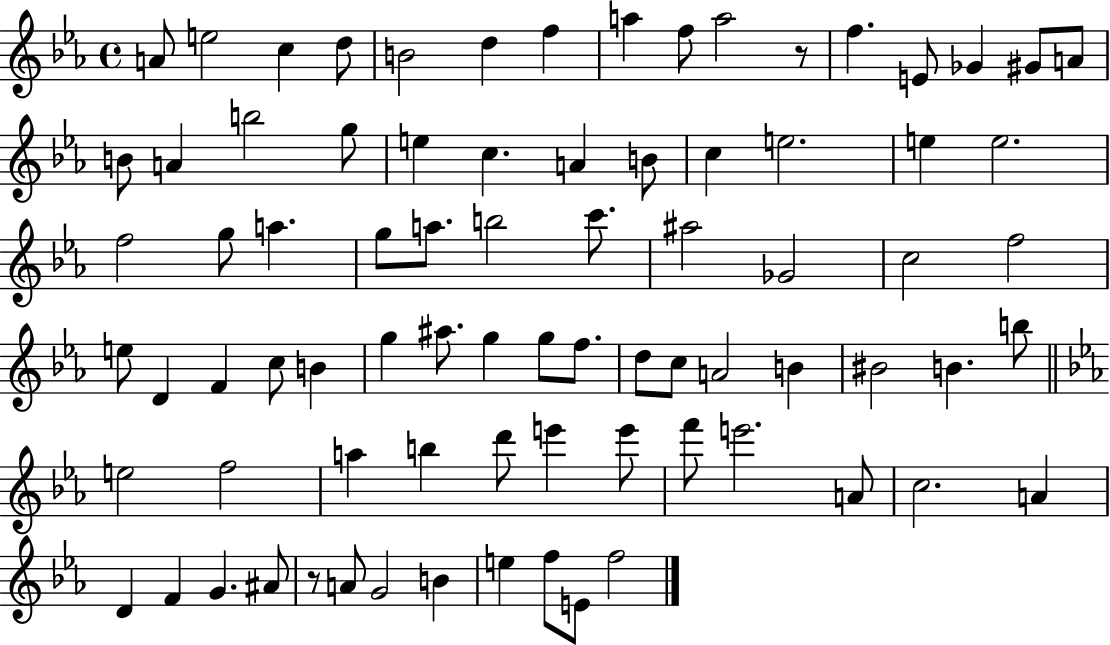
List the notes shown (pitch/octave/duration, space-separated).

A4/e E5/h C5/q D5/e B4/h D5/q F5/q A5/q F5/e A5/h R/e F5/q. E4/e Gb4/q G#4/e A4/e B4/e A4/q B5/h G5/e E5/q C5/q. A4/q B4/e C5/q E5/h. E5/q E5/h. F5/h G5/e A5/q. G5/e A5/e. B5/h C6/e. A#5/h Gb4/h C5/h F5/h E5/e D4/q F4/q C5/e B4/q G5/q A#5/e. G5/q G5/e F5/e. D5/e C5/e A4/h B4/q B#4/h B4/q. B5/e E5/h F5/h A5/q B5/q D6/e E6/q E6/e F6/e E6/h. A4/e C5/h. A4/q D4/q F4/q G4/q. A#4/e R/e A4/e G4/h B4/q E5/q F5/e E4/e F5/h